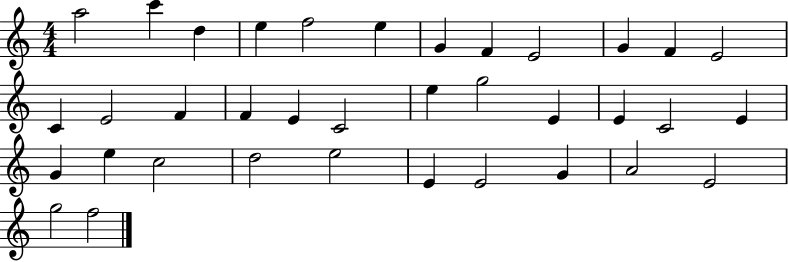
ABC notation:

X:1
T:
M:4/4
L:1/8
K:C
a4 c'2 d2 | e2 f4 e2 | G2 F2 E4 | G2 F2 E4 |
C2 E4 F2 | F2 E2 C4 | e2 g4 E2 | E2 C4 E2 |
G2 e2 c4 | d4 e4 | E2 E4 G2 | A4 E4 |
g4 f4 |]